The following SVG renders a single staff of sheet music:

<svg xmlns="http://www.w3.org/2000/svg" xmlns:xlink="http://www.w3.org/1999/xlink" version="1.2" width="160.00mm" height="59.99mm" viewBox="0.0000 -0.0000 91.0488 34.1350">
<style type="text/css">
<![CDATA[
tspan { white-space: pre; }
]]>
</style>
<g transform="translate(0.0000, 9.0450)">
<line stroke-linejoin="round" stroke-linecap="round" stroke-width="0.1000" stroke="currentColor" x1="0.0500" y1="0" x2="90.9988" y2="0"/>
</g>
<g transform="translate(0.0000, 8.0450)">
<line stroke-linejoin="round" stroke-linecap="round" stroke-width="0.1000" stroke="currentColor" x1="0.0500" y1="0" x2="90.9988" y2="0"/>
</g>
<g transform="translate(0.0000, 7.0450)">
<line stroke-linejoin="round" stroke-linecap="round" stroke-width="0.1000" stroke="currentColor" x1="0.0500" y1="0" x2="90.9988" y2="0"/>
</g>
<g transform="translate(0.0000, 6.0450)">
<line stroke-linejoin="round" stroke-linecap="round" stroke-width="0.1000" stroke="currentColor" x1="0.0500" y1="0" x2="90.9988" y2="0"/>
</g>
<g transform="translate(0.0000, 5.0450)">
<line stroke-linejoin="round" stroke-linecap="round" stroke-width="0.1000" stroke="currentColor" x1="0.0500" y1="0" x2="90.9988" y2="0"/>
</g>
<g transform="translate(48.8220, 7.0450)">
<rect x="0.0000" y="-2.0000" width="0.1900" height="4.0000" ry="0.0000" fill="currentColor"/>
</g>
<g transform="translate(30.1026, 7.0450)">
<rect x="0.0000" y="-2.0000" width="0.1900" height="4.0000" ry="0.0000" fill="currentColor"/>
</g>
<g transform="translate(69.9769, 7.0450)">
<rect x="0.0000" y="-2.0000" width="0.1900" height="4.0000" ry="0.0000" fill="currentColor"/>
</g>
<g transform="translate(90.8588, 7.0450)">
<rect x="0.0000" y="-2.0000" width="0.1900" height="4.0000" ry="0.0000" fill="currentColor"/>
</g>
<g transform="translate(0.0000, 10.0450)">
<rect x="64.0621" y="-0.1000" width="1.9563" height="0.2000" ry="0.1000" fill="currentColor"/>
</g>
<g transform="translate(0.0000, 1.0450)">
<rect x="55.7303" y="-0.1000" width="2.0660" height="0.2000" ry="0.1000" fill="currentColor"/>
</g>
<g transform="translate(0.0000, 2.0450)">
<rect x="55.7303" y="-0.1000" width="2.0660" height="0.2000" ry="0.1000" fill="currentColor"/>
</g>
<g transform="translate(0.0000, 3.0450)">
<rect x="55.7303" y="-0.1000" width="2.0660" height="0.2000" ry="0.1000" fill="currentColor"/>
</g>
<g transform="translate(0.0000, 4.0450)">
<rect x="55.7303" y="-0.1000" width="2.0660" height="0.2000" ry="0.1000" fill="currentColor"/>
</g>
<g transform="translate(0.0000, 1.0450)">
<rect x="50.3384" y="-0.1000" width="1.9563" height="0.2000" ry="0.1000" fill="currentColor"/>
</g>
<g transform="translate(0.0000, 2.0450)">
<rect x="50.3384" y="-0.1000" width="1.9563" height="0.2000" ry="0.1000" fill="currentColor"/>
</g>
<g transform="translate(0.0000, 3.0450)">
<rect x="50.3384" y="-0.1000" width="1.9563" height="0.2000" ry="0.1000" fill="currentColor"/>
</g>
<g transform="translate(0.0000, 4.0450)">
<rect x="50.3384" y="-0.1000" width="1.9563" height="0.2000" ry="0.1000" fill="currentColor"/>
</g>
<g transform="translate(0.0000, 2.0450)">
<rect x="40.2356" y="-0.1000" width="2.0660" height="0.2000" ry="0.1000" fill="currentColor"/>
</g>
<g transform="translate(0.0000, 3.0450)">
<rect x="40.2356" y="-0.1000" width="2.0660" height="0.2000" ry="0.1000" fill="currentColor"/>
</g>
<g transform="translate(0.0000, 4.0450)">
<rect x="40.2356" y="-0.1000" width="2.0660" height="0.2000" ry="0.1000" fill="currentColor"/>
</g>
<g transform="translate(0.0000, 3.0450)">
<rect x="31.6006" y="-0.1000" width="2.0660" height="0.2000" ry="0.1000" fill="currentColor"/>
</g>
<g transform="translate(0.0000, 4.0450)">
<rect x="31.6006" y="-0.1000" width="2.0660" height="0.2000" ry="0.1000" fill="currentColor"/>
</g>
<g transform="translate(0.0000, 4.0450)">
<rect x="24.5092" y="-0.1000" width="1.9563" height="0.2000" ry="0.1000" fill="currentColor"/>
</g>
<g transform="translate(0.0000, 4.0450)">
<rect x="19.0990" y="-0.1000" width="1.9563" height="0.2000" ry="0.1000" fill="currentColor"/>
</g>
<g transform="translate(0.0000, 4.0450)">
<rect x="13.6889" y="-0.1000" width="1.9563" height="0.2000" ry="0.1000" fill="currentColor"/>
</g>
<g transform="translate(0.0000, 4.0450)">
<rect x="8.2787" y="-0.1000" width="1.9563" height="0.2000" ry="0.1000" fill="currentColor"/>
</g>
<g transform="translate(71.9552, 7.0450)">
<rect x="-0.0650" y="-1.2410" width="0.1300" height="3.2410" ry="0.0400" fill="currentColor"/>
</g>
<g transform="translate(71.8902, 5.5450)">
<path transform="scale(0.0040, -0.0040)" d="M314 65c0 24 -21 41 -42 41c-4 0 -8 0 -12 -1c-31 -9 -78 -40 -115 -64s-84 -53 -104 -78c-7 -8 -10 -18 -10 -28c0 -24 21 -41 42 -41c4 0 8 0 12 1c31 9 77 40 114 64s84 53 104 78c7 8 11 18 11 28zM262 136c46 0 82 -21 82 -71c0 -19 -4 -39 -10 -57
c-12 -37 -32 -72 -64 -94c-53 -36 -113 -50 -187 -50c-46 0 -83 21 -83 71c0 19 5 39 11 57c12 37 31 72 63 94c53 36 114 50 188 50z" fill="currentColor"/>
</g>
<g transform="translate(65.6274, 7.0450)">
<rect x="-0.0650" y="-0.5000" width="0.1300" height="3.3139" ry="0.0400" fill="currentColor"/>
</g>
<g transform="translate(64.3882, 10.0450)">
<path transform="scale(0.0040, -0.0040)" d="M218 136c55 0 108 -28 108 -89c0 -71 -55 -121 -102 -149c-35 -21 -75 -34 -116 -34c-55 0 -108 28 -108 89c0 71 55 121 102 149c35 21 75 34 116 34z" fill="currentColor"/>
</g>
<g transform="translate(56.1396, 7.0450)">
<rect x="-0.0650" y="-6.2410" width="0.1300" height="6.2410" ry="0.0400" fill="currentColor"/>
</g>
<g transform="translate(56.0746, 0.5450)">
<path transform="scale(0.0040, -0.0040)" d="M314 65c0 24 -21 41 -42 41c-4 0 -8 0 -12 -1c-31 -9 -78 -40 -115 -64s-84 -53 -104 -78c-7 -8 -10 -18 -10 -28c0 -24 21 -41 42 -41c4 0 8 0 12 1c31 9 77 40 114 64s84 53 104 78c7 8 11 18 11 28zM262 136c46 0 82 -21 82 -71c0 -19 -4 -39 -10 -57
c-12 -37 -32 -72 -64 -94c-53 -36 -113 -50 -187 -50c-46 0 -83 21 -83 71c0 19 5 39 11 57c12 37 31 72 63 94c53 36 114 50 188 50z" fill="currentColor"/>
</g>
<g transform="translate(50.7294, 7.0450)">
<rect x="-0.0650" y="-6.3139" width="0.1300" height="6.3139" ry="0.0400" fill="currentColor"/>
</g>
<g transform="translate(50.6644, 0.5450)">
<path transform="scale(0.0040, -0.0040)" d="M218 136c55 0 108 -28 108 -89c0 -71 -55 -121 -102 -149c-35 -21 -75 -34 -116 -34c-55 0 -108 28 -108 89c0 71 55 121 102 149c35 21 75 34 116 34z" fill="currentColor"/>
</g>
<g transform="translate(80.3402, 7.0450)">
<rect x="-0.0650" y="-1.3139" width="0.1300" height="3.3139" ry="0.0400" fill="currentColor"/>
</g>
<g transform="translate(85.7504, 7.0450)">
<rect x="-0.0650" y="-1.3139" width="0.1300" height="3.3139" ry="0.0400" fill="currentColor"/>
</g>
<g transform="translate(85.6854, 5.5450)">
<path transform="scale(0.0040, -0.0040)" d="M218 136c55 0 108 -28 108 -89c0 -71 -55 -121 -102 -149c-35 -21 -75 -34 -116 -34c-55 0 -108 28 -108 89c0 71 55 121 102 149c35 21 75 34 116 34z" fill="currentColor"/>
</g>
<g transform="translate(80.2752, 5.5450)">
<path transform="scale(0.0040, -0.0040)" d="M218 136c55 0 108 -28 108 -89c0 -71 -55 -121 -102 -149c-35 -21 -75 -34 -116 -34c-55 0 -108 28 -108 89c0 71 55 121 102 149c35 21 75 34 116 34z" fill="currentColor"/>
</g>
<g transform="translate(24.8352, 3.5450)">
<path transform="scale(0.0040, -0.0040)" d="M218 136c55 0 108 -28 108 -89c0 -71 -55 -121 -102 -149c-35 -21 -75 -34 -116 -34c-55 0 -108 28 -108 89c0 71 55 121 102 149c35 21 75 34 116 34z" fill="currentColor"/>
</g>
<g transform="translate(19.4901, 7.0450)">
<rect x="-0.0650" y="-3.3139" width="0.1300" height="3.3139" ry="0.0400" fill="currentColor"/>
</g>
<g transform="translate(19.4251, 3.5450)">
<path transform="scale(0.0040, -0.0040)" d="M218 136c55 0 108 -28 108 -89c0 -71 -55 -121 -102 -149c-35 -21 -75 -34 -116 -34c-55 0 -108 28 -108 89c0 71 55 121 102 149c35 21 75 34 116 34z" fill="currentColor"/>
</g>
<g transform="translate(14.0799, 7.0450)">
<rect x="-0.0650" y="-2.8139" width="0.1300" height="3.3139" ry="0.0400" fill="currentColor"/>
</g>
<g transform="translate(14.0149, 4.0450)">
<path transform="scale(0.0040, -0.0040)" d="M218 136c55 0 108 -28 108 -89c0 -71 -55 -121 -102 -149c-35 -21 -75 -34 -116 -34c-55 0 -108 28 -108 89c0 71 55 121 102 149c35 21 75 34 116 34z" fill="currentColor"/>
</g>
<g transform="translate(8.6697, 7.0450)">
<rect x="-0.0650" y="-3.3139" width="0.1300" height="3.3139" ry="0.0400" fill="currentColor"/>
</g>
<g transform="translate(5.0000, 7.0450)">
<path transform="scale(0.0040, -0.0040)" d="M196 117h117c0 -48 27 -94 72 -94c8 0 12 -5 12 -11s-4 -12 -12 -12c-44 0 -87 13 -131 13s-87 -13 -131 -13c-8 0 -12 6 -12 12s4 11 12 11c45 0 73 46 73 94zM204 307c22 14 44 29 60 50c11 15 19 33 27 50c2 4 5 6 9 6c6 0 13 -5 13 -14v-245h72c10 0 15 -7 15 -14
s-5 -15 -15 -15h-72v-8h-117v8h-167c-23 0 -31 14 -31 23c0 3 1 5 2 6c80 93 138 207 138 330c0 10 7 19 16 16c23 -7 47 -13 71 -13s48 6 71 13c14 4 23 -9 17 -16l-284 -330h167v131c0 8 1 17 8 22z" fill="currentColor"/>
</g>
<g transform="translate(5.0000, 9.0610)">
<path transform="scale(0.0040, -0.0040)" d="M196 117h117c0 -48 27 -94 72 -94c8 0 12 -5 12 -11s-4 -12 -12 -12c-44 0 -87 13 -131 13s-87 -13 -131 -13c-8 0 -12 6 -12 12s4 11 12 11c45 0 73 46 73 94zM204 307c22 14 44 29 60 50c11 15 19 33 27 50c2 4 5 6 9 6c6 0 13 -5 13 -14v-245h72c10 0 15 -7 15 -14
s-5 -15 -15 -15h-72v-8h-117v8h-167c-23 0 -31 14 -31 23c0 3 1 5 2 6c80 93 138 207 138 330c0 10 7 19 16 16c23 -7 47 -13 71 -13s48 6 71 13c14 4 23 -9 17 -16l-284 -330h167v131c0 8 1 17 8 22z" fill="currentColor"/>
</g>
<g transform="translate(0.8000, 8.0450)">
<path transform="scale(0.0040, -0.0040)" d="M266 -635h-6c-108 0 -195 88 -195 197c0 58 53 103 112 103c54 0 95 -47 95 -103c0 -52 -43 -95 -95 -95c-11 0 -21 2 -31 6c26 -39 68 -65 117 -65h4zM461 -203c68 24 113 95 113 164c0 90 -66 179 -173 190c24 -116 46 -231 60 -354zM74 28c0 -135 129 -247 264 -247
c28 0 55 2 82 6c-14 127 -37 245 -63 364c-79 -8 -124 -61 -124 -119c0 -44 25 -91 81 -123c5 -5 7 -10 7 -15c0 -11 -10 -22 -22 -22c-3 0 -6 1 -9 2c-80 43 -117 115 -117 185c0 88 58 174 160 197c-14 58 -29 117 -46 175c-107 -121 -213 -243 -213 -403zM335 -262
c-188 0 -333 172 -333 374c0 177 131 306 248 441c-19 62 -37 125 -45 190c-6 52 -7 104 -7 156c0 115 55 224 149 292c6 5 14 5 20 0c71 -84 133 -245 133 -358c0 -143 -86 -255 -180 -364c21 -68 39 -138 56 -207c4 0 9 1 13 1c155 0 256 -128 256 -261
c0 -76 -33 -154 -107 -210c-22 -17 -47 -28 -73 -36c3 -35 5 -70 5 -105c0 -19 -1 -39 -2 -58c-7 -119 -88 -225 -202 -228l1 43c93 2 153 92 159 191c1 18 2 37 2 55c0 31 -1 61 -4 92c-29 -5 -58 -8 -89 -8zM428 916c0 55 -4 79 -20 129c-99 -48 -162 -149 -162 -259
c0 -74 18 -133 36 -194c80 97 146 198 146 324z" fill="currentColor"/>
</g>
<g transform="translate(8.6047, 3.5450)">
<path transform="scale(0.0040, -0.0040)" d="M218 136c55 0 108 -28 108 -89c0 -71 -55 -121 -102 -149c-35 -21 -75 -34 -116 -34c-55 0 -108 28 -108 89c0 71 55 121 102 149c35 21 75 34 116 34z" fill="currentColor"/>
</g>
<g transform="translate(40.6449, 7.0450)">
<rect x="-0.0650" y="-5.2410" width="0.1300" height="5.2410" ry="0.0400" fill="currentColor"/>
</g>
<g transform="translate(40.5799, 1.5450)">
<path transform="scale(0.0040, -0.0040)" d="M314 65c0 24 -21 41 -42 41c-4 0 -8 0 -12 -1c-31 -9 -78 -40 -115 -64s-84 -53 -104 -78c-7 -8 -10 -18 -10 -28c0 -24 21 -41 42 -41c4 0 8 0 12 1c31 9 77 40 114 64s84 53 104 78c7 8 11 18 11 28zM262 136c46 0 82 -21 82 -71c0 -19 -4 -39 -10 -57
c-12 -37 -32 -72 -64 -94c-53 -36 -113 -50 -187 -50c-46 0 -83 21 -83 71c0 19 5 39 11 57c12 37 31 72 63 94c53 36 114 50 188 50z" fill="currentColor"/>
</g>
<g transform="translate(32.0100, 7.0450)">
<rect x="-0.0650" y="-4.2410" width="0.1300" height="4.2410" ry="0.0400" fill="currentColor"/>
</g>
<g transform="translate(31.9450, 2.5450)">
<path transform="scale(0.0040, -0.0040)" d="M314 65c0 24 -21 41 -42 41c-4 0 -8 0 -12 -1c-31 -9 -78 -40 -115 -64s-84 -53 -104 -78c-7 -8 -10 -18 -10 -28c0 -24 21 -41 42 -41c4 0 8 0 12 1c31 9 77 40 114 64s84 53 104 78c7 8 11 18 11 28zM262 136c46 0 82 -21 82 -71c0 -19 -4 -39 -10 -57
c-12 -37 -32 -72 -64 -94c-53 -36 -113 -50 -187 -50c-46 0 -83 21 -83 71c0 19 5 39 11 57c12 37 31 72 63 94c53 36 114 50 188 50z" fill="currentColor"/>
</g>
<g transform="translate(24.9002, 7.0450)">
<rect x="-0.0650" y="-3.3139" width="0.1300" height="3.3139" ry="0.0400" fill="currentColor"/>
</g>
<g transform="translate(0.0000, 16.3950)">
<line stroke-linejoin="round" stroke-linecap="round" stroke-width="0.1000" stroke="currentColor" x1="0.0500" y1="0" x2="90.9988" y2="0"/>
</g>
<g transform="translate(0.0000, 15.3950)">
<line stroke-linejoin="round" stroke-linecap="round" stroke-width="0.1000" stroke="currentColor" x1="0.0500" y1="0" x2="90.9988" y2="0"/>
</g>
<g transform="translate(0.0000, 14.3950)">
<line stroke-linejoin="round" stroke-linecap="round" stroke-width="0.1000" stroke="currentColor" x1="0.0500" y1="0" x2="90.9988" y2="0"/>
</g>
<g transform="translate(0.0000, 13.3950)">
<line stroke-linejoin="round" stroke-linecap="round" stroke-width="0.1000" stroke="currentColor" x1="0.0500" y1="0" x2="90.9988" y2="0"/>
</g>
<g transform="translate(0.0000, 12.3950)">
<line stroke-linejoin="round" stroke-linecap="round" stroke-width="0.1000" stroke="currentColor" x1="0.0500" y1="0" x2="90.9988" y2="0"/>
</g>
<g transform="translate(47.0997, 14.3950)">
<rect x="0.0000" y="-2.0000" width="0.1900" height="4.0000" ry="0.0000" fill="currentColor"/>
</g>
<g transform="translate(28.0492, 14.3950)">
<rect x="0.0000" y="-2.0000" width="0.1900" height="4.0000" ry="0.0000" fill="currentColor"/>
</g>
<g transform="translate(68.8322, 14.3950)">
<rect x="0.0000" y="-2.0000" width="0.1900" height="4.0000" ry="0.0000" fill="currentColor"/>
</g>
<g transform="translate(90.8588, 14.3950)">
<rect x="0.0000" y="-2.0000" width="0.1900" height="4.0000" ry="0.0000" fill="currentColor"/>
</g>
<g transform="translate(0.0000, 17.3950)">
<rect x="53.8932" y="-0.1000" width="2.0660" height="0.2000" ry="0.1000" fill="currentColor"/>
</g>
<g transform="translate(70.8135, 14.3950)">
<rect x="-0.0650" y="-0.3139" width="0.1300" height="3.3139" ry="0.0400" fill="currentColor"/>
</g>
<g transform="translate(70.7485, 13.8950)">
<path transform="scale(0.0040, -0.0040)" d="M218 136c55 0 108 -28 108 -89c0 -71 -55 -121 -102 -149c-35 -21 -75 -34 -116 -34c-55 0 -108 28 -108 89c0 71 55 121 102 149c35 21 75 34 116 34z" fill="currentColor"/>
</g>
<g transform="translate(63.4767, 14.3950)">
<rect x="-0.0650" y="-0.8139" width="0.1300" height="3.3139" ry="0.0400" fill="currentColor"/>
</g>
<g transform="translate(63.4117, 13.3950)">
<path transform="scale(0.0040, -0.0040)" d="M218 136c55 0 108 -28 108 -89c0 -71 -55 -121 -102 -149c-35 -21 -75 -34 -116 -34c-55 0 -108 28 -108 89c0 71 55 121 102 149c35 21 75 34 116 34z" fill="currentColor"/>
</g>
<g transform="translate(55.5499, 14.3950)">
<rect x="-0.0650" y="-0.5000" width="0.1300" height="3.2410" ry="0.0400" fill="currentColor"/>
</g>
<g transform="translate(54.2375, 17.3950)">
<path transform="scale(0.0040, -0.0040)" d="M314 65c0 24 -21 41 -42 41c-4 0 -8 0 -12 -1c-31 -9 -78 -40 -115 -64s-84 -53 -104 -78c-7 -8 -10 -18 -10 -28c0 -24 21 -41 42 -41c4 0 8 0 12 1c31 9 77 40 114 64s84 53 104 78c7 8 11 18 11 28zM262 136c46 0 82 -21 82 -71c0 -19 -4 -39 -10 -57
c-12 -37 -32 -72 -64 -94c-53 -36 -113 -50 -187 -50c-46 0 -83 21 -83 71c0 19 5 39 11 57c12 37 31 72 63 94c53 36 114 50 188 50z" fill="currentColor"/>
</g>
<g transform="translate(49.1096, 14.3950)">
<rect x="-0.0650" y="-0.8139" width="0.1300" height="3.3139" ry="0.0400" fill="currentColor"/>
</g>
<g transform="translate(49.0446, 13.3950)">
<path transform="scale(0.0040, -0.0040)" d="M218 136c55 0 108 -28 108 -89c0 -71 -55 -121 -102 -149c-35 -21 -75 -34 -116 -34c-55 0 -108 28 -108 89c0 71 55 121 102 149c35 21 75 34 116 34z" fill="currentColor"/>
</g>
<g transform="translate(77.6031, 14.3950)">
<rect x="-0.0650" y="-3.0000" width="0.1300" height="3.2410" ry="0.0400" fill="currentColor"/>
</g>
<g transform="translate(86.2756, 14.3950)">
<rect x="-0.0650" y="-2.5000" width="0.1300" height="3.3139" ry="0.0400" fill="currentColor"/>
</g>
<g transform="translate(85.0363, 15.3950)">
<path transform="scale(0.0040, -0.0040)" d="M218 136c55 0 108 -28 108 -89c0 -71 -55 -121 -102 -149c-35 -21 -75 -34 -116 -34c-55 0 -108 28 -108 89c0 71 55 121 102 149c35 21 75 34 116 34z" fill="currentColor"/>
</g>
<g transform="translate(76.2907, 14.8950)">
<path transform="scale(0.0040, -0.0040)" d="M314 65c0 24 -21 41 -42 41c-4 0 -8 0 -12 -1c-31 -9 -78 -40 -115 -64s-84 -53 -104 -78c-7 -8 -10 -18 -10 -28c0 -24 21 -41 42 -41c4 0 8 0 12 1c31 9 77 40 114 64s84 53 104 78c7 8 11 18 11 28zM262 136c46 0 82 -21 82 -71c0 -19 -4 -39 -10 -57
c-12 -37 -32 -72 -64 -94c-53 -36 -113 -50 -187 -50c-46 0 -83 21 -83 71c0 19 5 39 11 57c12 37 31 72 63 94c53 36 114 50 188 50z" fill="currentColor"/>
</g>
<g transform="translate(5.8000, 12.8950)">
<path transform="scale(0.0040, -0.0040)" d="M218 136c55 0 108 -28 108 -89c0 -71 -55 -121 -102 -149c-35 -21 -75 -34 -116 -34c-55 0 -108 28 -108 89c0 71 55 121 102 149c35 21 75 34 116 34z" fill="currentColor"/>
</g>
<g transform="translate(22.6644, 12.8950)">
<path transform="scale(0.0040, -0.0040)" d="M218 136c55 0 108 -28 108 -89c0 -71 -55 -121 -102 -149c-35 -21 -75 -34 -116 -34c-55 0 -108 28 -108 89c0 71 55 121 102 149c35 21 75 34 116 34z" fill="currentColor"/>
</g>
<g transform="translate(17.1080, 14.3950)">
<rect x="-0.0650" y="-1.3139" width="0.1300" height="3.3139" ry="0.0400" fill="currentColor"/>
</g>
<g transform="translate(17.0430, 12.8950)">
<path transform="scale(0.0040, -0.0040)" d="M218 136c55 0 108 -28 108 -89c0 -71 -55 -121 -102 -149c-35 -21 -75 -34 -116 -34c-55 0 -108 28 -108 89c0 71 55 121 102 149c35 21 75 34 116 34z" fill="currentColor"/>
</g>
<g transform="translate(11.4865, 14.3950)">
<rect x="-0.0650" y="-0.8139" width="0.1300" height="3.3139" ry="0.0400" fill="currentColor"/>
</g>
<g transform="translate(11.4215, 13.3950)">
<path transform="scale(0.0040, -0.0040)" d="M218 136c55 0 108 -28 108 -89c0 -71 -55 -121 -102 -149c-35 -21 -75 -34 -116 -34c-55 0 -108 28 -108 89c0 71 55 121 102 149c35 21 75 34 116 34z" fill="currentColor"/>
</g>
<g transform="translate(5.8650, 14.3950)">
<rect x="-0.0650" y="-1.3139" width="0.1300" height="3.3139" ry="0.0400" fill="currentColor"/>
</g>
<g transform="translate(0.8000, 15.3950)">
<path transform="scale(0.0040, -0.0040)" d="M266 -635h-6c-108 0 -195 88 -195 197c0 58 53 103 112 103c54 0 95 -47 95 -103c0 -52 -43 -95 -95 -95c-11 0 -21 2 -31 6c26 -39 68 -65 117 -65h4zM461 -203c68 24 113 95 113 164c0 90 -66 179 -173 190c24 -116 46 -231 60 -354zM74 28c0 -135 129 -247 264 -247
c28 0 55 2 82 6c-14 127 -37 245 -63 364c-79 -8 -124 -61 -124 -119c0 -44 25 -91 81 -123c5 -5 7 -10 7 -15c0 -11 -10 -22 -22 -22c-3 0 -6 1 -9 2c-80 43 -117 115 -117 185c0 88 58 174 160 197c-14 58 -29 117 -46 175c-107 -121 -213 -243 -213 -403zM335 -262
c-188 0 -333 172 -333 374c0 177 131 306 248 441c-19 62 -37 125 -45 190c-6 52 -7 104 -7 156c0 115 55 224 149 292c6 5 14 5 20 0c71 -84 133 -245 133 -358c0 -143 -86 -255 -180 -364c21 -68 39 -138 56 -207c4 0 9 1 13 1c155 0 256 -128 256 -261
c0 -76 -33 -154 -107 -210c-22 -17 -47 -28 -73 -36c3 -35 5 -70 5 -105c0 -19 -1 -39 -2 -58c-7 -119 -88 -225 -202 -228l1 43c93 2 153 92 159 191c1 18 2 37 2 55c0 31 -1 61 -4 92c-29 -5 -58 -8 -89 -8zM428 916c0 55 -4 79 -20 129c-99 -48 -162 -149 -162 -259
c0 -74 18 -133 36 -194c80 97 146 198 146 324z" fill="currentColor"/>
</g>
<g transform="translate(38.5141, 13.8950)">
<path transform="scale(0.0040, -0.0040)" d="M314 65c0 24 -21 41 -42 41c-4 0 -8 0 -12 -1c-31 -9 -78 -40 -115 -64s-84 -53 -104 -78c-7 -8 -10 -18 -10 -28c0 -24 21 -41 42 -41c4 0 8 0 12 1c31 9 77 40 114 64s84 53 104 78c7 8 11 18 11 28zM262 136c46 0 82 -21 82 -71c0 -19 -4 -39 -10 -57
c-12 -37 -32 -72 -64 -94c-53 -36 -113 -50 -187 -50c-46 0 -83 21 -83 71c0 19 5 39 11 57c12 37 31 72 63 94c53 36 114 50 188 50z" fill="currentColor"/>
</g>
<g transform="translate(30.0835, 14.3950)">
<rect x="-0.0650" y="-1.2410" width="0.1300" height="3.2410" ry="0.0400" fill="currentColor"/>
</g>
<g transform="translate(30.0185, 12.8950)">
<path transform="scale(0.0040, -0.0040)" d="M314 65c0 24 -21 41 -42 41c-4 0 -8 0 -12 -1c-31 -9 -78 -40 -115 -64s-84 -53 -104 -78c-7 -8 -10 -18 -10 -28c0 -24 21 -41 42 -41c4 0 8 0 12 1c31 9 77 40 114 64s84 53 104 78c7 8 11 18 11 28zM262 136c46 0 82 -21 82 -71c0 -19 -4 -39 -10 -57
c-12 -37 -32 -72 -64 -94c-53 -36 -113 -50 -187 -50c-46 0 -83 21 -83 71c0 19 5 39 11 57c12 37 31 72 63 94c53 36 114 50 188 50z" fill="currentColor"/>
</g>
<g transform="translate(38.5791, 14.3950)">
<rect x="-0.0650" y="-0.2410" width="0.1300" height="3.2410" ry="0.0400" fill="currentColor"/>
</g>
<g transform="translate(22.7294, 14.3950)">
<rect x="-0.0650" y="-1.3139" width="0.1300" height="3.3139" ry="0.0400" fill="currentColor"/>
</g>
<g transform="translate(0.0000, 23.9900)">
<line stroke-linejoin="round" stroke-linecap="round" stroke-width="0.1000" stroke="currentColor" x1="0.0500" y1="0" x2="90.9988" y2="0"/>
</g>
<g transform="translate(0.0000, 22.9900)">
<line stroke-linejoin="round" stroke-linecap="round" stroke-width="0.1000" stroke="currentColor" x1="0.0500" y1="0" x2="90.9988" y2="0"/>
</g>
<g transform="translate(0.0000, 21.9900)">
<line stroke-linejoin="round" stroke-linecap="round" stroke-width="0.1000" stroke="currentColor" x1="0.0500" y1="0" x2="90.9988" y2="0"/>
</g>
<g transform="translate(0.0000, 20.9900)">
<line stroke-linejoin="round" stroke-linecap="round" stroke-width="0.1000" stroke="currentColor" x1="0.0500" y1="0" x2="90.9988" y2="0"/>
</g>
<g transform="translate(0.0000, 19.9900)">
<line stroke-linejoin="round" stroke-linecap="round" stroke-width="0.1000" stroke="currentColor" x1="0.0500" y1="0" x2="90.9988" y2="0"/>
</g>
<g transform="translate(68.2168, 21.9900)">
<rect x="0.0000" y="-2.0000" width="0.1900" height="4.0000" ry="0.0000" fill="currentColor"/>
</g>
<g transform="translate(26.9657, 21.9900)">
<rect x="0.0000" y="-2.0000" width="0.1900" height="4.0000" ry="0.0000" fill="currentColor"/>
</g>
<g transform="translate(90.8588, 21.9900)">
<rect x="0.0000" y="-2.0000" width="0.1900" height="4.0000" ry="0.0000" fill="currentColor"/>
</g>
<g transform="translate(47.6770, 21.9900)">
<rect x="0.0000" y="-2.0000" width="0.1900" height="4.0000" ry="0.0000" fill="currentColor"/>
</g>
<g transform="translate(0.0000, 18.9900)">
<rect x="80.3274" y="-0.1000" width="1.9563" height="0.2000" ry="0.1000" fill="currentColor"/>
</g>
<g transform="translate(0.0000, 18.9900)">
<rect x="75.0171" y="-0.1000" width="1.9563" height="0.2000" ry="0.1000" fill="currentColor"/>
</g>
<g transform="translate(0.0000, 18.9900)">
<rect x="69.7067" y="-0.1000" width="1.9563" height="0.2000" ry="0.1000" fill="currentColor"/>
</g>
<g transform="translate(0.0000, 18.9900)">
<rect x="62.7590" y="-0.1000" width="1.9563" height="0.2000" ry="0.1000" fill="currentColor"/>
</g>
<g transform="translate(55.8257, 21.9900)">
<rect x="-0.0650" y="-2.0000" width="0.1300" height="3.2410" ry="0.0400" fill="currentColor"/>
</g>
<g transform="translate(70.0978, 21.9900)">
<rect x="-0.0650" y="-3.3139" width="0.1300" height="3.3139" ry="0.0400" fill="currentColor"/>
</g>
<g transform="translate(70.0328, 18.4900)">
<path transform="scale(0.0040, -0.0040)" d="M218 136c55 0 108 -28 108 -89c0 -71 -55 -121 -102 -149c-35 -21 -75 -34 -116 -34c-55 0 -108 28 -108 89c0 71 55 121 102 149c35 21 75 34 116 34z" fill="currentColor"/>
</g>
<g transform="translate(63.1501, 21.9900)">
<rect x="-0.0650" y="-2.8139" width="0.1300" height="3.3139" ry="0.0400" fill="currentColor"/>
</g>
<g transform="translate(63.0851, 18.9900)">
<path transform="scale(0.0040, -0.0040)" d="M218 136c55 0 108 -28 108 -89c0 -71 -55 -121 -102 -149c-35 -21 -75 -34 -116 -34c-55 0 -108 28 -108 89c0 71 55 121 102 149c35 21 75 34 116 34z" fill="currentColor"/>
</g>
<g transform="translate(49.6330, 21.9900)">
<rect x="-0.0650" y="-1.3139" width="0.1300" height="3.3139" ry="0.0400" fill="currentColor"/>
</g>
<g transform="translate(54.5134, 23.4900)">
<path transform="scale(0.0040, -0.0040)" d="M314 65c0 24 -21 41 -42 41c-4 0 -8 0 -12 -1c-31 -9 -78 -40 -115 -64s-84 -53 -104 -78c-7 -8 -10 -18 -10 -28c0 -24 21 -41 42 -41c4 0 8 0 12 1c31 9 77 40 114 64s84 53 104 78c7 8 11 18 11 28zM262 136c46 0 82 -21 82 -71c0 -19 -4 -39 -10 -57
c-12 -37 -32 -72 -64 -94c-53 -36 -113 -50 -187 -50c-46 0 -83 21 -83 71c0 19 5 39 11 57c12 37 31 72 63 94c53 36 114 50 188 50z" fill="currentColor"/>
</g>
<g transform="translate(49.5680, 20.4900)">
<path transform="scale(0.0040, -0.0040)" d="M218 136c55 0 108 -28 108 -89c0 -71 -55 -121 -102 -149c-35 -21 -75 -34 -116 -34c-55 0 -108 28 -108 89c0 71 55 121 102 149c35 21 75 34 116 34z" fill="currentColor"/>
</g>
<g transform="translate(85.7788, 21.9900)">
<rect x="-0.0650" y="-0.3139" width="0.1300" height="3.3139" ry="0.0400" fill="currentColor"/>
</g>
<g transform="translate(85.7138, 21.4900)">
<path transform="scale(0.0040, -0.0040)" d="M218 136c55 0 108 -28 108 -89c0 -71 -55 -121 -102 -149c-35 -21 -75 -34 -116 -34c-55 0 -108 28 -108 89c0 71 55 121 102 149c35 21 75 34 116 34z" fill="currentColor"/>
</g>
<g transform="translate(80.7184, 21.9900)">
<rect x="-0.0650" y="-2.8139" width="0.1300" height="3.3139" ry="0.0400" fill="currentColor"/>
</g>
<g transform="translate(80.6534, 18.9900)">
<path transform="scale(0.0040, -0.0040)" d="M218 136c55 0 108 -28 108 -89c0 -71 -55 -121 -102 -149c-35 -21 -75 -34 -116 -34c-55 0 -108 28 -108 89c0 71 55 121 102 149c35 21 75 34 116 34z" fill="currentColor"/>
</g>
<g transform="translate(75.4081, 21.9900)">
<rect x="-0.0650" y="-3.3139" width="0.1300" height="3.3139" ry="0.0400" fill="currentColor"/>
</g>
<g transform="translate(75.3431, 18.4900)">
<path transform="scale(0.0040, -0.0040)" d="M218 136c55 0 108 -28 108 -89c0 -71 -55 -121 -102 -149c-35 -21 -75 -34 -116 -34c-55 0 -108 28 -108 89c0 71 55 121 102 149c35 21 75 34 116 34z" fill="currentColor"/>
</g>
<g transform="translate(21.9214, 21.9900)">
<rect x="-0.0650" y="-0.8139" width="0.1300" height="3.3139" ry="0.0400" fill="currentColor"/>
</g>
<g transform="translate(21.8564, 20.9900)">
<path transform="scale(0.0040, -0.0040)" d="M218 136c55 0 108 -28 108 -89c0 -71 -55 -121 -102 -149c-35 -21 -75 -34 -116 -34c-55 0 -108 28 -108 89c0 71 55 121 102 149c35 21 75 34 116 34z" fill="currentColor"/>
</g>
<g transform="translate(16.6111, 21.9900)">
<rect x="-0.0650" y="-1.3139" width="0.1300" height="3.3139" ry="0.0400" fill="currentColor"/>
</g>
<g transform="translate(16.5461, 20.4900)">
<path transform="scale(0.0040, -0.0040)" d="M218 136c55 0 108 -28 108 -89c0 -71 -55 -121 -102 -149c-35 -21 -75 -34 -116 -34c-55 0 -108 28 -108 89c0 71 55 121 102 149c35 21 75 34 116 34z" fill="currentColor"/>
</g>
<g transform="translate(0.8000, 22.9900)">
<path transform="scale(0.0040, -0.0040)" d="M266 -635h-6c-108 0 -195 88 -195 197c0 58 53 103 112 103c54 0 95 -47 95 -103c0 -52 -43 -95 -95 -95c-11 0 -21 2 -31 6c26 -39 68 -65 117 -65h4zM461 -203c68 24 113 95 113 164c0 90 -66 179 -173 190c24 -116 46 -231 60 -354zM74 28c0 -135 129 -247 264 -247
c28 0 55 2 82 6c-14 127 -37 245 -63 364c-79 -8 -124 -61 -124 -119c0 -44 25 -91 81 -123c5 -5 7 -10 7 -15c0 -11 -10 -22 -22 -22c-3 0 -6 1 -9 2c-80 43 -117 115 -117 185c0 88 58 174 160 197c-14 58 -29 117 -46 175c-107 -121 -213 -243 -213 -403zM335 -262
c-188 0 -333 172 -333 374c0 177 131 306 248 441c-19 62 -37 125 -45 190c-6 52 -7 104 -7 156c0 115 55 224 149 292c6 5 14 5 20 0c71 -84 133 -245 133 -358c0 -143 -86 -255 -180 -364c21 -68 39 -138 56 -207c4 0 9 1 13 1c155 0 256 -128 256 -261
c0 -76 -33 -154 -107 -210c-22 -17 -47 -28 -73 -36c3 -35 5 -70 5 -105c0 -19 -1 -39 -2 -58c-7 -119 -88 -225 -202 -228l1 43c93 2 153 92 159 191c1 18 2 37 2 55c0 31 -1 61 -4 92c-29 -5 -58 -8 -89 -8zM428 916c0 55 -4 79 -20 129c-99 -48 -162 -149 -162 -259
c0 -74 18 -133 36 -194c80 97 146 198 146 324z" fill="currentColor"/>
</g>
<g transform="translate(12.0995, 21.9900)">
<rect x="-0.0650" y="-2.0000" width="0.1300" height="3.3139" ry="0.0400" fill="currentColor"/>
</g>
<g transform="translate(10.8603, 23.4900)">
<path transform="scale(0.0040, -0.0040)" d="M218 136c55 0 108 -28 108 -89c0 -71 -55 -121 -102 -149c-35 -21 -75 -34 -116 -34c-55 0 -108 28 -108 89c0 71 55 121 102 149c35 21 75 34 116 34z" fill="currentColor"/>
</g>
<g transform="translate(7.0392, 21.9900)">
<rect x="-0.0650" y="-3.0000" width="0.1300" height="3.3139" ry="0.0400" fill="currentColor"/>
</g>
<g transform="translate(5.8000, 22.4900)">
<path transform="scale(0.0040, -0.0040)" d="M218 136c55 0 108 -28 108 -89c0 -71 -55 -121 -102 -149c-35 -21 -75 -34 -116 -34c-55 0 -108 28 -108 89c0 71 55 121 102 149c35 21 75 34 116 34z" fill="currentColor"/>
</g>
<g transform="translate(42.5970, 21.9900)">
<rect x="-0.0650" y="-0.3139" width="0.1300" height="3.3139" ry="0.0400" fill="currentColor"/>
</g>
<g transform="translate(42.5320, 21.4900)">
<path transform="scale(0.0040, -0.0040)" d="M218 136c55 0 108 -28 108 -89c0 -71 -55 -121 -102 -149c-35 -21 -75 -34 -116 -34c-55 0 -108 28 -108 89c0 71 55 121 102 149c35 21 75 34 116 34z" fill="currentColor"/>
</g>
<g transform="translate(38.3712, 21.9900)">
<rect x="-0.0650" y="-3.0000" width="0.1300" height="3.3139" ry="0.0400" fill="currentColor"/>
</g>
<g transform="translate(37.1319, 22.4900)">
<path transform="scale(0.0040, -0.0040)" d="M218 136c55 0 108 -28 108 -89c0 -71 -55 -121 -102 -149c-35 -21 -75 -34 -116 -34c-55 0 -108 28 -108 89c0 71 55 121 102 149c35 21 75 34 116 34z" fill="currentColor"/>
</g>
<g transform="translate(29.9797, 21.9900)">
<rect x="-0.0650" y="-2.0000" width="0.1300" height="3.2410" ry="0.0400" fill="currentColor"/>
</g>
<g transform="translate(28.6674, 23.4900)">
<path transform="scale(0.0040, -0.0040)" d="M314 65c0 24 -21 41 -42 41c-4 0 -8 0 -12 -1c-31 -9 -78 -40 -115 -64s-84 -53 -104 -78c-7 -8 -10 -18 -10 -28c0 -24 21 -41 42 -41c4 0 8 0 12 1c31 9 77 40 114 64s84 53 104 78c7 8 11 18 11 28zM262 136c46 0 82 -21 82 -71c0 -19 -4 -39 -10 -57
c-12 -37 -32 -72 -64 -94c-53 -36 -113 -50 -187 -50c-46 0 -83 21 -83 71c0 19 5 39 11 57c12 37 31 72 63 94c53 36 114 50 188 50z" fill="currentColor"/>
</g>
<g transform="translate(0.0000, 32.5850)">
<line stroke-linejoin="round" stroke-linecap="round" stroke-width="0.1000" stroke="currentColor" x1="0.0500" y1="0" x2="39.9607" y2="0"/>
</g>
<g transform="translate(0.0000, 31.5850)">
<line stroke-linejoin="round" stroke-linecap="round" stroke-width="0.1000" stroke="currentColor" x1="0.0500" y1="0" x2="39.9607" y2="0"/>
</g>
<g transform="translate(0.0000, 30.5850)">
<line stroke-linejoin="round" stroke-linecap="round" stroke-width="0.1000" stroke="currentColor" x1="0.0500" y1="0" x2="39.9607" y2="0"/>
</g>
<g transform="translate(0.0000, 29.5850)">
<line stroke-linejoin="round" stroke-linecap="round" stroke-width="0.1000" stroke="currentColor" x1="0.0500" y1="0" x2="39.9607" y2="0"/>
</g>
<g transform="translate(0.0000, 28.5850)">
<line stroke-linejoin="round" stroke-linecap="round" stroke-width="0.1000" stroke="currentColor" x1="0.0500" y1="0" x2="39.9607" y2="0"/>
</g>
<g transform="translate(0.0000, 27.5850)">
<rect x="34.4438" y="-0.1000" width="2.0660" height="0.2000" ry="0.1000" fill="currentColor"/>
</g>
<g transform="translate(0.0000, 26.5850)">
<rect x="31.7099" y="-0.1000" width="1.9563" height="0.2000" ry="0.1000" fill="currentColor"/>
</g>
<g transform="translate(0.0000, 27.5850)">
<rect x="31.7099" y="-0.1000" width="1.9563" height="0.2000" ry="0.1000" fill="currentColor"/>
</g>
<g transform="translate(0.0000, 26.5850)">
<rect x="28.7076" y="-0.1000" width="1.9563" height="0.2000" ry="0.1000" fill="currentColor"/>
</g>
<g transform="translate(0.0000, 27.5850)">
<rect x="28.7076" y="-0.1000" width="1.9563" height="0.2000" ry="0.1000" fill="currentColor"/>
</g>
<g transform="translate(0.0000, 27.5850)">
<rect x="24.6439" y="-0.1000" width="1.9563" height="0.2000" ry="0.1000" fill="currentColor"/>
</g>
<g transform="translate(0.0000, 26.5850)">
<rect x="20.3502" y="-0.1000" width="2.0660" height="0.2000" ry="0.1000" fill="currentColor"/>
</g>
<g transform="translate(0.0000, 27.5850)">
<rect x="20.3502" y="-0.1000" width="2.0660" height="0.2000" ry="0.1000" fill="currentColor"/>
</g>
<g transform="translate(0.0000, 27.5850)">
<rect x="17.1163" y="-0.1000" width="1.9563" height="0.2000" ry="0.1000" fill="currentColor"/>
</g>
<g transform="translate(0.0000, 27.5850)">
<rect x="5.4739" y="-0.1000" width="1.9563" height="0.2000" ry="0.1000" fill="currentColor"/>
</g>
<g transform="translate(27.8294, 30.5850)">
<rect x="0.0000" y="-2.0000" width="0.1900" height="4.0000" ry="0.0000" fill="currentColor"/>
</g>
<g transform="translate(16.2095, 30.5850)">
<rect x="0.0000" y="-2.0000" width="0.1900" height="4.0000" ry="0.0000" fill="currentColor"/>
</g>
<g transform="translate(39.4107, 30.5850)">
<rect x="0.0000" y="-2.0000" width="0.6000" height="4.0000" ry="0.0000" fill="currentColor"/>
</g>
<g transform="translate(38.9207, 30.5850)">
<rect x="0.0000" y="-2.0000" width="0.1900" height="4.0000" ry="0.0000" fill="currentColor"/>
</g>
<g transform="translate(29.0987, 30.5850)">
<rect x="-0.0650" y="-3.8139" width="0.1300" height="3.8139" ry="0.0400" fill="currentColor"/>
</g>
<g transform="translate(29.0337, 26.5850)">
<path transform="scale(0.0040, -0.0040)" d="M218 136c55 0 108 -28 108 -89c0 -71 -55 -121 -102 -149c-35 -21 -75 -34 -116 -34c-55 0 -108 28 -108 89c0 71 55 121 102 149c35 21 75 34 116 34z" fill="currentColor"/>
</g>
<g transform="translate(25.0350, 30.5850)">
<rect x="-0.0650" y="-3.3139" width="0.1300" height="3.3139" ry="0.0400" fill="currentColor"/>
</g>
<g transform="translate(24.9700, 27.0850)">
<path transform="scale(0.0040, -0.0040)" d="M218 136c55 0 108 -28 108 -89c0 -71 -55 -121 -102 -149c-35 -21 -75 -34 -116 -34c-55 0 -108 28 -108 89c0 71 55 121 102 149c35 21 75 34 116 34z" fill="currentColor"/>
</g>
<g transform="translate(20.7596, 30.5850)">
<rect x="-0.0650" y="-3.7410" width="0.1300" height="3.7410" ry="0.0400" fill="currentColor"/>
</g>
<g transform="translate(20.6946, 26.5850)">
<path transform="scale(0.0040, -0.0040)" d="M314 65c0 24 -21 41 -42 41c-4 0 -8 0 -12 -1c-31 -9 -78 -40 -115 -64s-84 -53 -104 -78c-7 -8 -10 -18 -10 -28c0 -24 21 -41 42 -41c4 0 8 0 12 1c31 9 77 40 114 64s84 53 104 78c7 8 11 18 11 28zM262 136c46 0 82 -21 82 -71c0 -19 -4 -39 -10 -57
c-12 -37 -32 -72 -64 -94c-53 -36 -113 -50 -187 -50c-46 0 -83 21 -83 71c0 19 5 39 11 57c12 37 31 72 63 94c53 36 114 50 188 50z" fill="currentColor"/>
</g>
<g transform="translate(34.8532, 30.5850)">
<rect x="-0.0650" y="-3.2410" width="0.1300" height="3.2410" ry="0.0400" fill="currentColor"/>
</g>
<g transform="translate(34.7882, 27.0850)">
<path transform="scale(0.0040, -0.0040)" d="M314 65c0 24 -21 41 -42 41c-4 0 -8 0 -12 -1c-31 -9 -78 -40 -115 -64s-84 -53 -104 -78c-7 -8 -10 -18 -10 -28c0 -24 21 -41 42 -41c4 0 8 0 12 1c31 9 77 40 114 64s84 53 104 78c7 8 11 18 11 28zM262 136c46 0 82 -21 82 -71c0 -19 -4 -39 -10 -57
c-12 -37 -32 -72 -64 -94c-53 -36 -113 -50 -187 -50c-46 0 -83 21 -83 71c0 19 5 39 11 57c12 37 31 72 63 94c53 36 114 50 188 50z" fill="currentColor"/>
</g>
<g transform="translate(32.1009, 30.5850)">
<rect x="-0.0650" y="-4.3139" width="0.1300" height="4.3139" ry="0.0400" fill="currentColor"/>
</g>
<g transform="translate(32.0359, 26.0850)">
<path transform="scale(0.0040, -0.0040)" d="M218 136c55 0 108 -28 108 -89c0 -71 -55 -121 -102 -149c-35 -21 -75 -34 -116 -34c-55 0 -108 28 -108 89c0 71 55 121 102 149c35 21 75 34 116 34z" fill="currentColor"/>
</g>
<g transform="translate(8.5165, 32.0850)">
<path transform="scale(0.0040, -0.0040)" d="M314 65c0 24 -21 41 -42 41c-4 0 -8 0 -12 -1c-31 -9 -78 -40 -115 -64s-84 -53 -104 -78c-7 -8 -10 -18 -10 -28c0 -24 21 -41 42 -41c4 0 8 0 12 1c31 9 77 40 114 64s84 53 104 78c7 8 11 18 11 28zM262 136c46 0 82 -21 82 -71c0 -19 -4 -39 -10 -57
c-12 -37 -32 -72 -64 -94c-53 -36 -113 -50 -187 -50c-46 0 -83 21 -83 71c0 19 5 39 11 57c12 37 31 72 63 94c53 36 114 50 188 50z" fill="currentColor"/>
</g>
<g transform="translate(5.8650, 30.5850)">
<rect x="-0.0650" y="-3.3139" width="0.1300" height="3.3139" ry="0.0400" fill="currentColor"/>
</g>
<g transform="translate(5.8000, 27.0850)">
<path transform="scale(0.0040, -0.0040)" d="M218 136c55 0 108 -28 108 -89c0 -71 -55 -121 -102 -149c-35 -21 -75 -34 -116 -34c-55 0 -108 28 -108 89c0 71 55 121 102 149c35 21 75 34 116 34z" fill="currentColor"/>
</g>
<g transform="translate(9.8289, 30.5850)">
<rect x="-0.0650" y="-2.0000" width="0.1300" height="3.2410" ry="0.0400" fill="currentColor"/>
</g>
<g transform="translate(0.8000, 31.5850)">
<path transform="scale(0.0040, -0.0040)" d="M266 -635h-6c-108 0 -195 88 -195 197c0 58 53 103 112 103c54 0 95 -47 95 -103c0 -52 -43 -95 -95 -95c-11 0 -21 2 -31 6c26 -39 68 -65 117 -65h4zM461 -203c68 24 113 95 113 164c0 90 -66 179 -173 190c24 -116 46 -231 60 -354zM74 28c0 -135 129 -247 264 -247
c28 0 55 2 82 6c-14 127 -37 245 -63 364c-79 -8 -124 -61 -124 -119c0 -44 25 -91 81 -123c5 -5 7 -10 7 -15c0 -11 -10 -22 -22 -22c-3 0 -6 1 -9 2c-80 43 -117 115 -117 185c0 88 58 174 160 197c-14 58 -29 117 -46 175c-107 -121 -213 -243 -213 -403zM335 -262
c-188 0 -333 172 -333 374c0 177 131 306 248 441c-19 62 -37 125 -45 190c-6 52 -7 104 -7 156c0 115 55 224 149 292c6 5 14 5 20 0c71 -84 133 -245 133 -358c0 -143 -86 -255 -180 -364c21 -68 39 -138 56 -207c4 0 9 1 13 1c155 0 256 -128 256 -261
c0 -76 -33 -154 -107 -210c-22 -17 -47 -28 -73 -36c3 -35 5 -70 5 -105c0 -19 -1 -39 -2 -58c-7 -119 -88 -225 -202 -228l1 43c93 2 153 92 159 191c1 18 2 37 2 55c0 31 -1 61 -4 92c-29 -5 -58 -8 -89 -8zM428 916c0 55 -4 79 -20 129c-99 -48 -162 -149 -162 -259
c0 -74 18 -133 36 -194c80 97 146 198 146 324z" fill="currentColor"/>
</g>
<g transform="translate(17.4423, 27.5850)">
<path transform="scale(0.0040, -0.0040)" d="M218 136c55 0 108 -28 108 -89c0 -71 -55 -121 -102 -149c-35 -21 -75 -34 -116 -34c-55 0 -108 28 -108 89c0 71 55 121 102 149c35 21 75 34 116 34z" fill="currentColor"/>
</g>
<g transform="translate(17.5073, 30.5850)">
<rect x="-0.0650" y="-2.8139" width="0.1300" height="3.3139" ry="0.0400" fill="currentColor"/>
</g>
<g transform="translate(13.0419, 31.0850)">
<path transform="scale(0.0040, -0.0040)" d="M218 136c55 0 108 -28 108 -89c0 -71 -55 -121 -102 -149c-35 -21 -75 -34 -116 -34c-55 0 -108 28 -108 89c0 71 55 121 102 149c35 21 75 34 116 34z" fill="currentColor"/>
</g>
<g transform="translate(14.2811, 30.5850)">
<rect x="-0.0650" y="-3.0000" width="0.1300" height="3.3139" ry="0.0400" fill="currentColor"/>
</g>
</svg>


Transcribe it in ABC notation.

X:1
T:
M:4/4
L:1/8
K:C
b2 a2 b2 b2 | d'4 f'4 | a'2 a'4 C2 | e4 e2 e2 |
e2 d2 e2 e2 | e4 c4 | d2 C4 d2 | c2 A4 G2 |
A2 F2 e2 d2 | F4 A2 c2 | e2 F4 a2 | b2 b2 a2 c2 |
b2 F4 A2 | a2 c'4 b2 | c'2 d'2 b4 |]